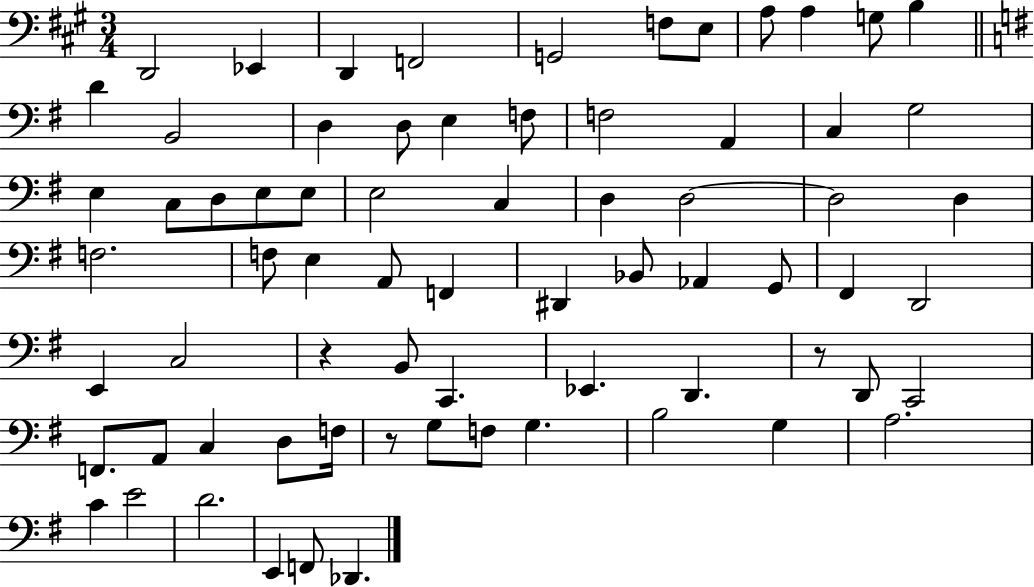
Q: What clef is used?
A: bass